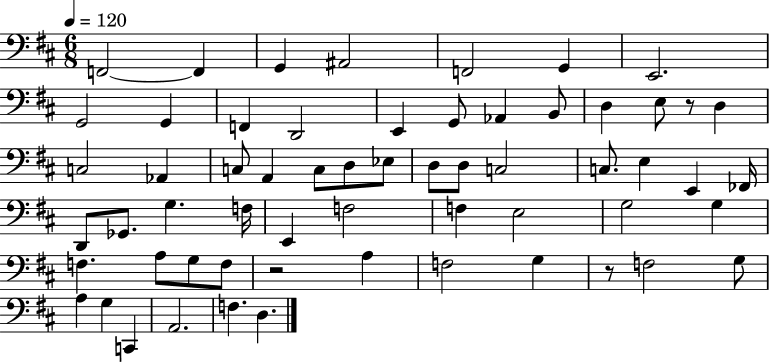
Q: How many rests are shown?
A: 3